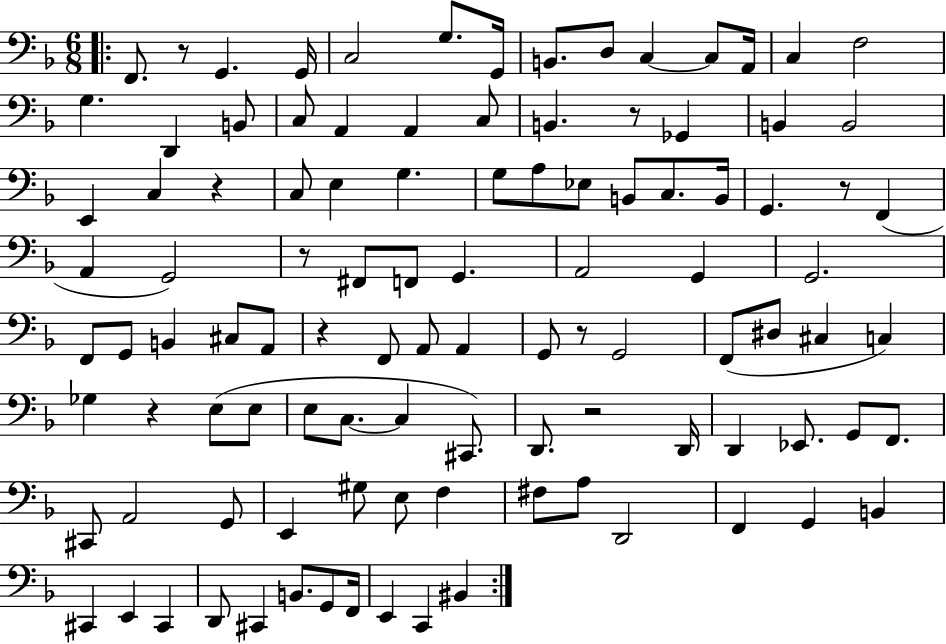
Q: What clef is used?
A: bass